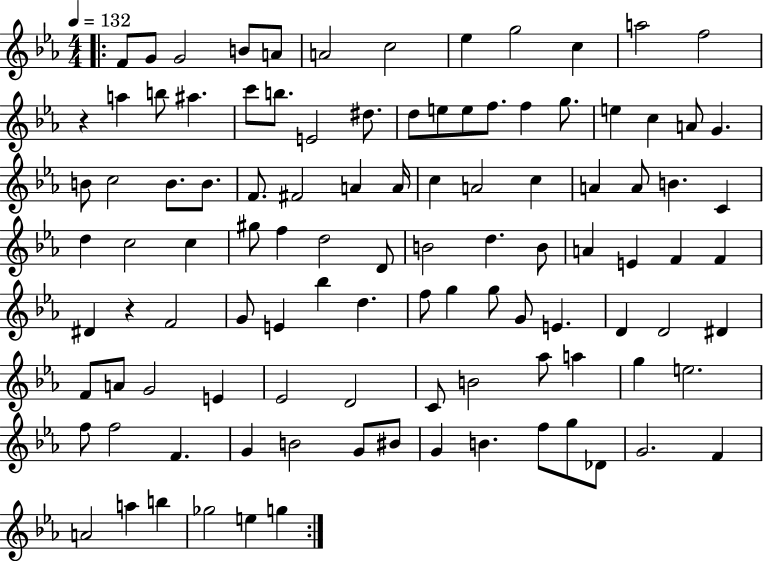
X:1
T:
M:4/4
L:1/8
Q:1/4=132
K:Eb
|: F G G4 =B =A | =A4 c4 | e2 g4 c2 | =a4 f4 |
z2 =a2 =b ^a3 | c' =b3/2 =E4 ^d3/2 | d =e =e f3/2 f2 g3/2 | =e2 c2 =A G3 |
=B c4 =B3/2 =B3/2 | F3/2 ^F4 =A2 =A/2 | c2 =A4 c2 | =A2 =A =B3 C2 |
d2 c4 c2 | ^g f2 d4 D | =B4 d3 =B | =A2 =E2 F2 F2 |
^D2 z2 F4 | G =E2 b2 d3 | f g2 g G =E3 | D2 D4 ^D2 |
F =A G4 =E2 | E4 D4 | C =B4 a =a2 | g2 =e6 |
f f4 F3 | G2 =B4 G ^B | G2 =B3 f g _D | G6 F2 |
=A4 =a2 =b2 | _g4 =e2 =g2 :|